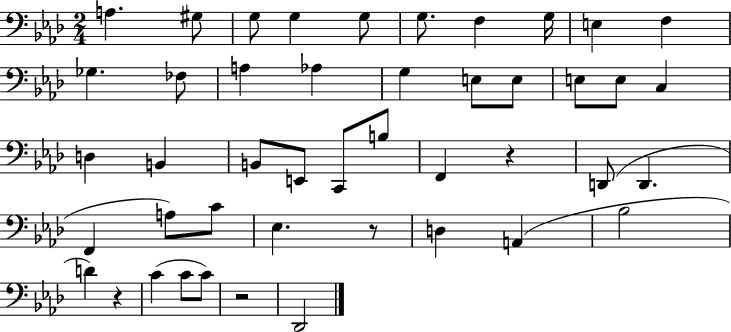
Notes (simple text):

A3/q. G#3/e G3/e G3/q G3/e G3/e. F3/q G3/s E3/q F3/q Gb3/q. Fb3/e A3/q Ab3/q G3/q E3/e E3/e E3/e E3/e C3/q D3/q B2/q B2/e E2/e C2/e B3/e F2/q R/q D2/e D2/q. F2/q A3/e C4/e Eb3/q. R/e D3/q A2/q Bb3/h D4/q R/q C4/q C4/e C4/e R/h Db2/h